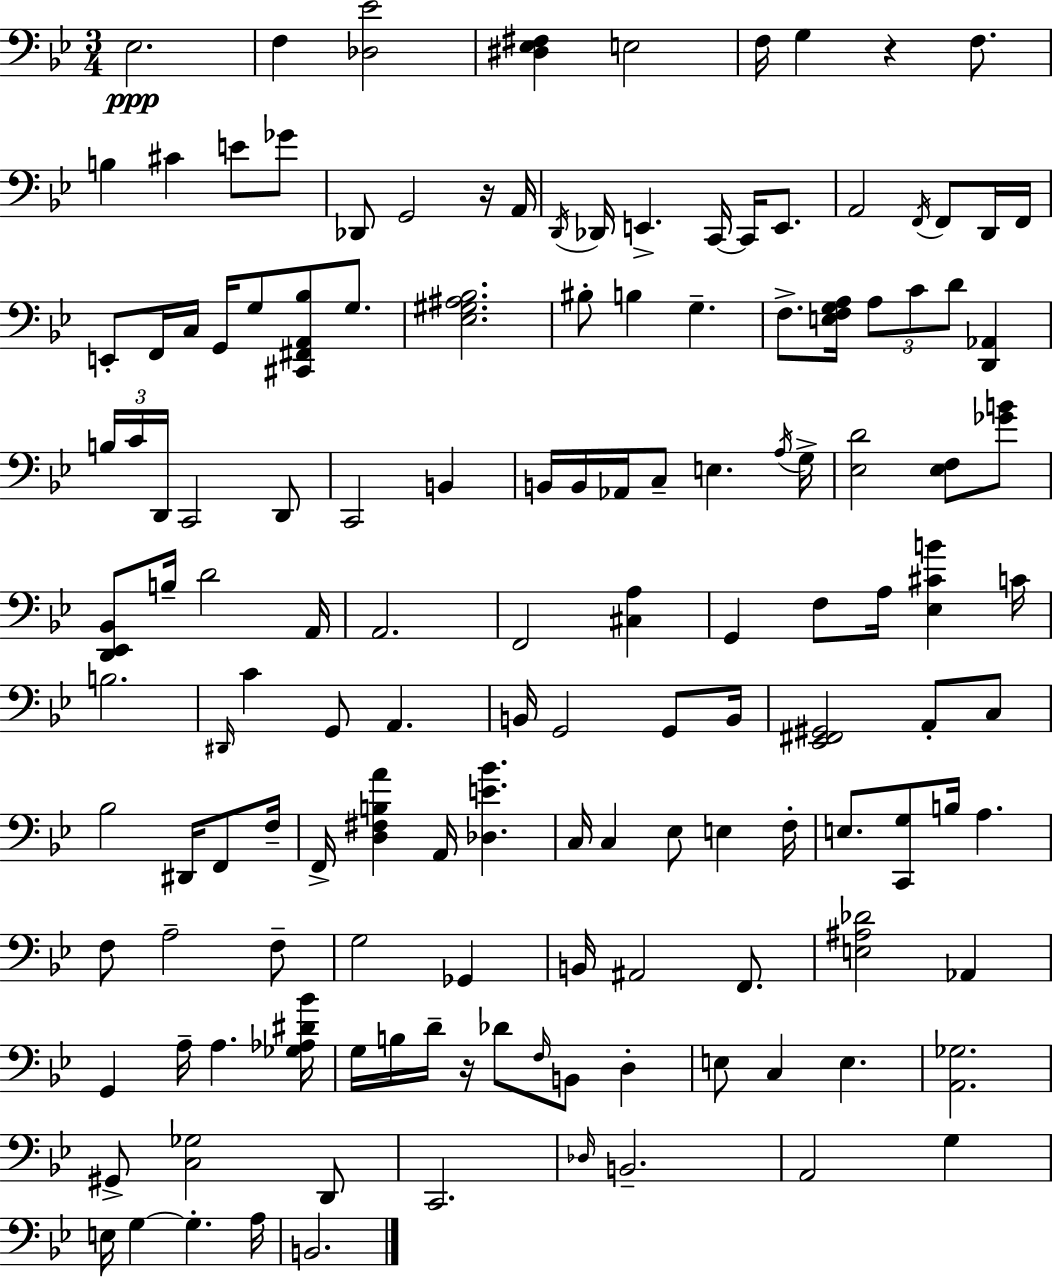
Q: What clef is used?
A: bass